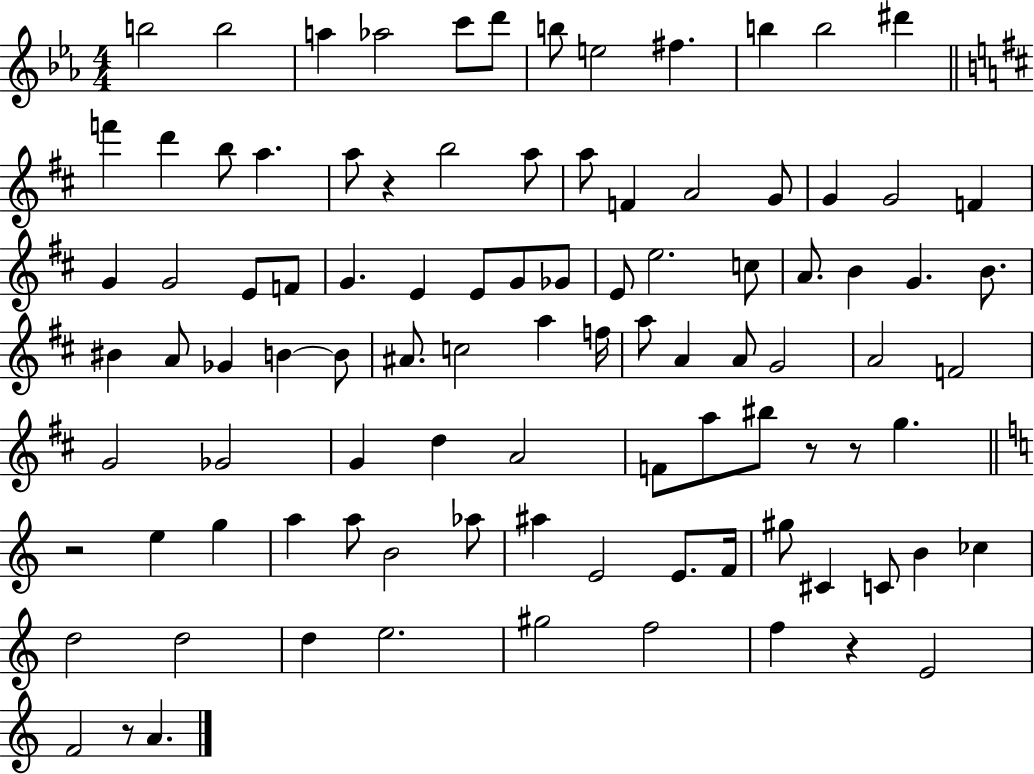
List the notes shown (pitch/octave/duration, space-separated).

B5/h B5/h A5/q Ab5/h C6/e D6/e B5/e E5/h F#5/q. B5/q B5/h D#6/q F6/q D6/q B5/e A5/q. A5/e R/q B5/h A5/e A5/e F4/q A4/h G4/e G4/q G4/h F4/q G4/q G4/h E4/e F4/e G4/q. E4/q E4/e G4/e Gb4/e E4/e E5/h. C5/e A4/e. B4/q G4/q. B4/e. B#4/q A4/e Gb4/q B4/q B4/e A#4/e. C5/h A5/q F5/s A5/e A4/q A4/e G4/h A4/h F4/h G4/h Gb4/h G4/q D5/q A4/h F4/e A5/e B#5/e R/e R/e G5/q. R/h E5/q G5/q A5/q A5/e B4/h Ab5/e A#5/q E4/h E4/e. F4/s G#5/e C#4/q C4/e B4/q Cb5/q D5/h D5/h D5/q E5/h. G#5/h F5/h F5/q R/q E4/h F4/h R/e A4/q.